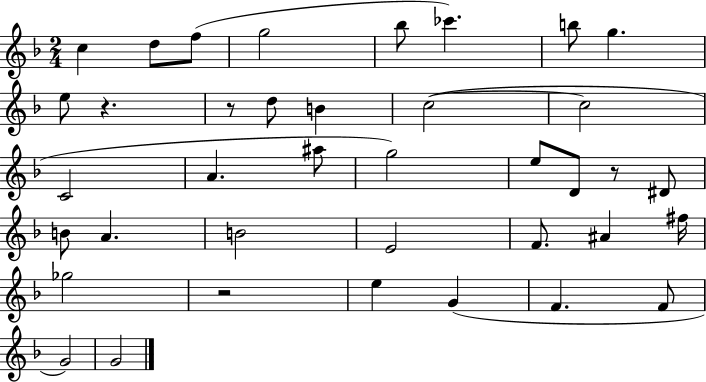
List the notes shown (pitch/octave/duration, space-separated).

C5/q D5/e F5/e G5/h Bb5/e Cb6/q. B5/e G5/q. E5/e R/q. R/e D5/e B4/q C5/h C5/h C4/h A4/q. A#5/e G5/h E5/e D4/e R/e D#4/e B4/e A4/q. B4/h E4/h F4/e. A#4/q F#5/s Gb5/h R/h E5/q G4/q F4/q. F4/e G4/h G4/h